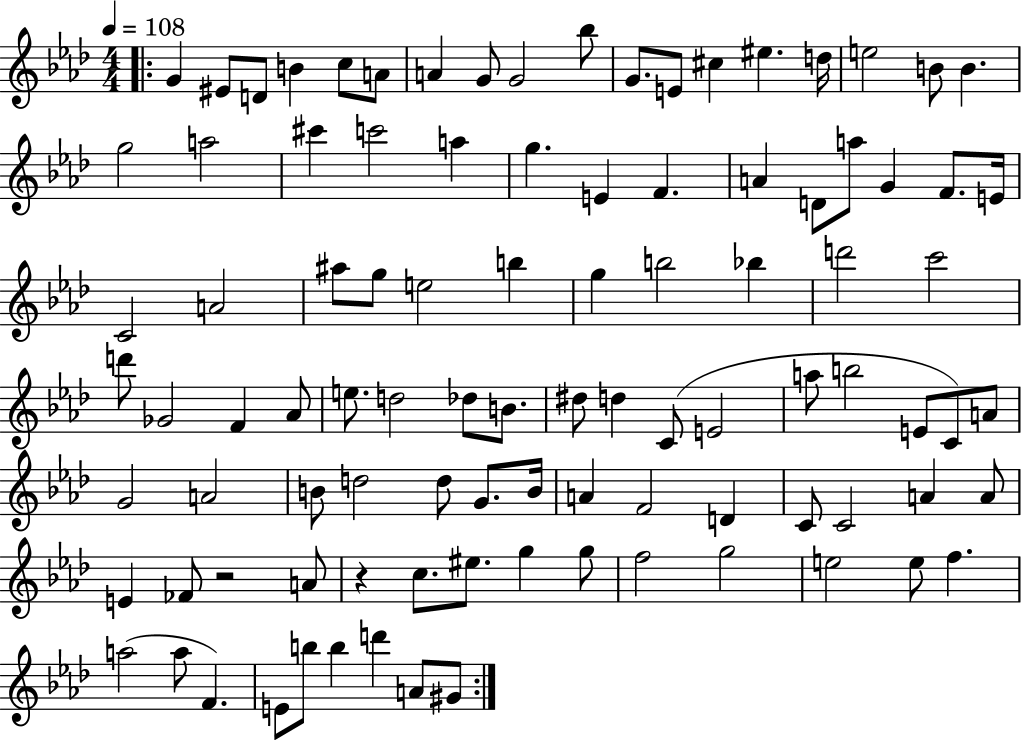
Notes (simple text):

G4/q E#4/e D4/e B4/q C5/e A4/e A4/q G4/e G4/h Bb5/e G4/e. E4/e C#5/q E#5/q. D5/s E5/h B4/e B4/q. G5/h A5/h C#6/q C6/h A5/q G5/q. E4/q F4/q. A4/q D4/e A5/e G4/q F4/e. E4/s C4/h A4/h A#5/e G5/e E5/h B5/q G5/q B5/h Bb5/q D6/h C6/h D6/e Gb4/h F4/q Ab4/e E5/e. D5/h Db5/e B4/e. D#5/e D5/q C4/e E4/h A5/e B5/h E4/e C4/e A4/e G4/h A4/h B4/e D5/h D5/e G4/e. B4/s A4/q F4/h D4/q C4/e C4/h A4/q A4/e E4/q Fb4/e R/h A4/e R/q C5/e. E#5/e. G5/q G5/e F5/h G5/h E5/h E5/e F5/q. A5/h A5/e F4/q. E4/e B5/e B5/q D6/q A4/e G#4/e